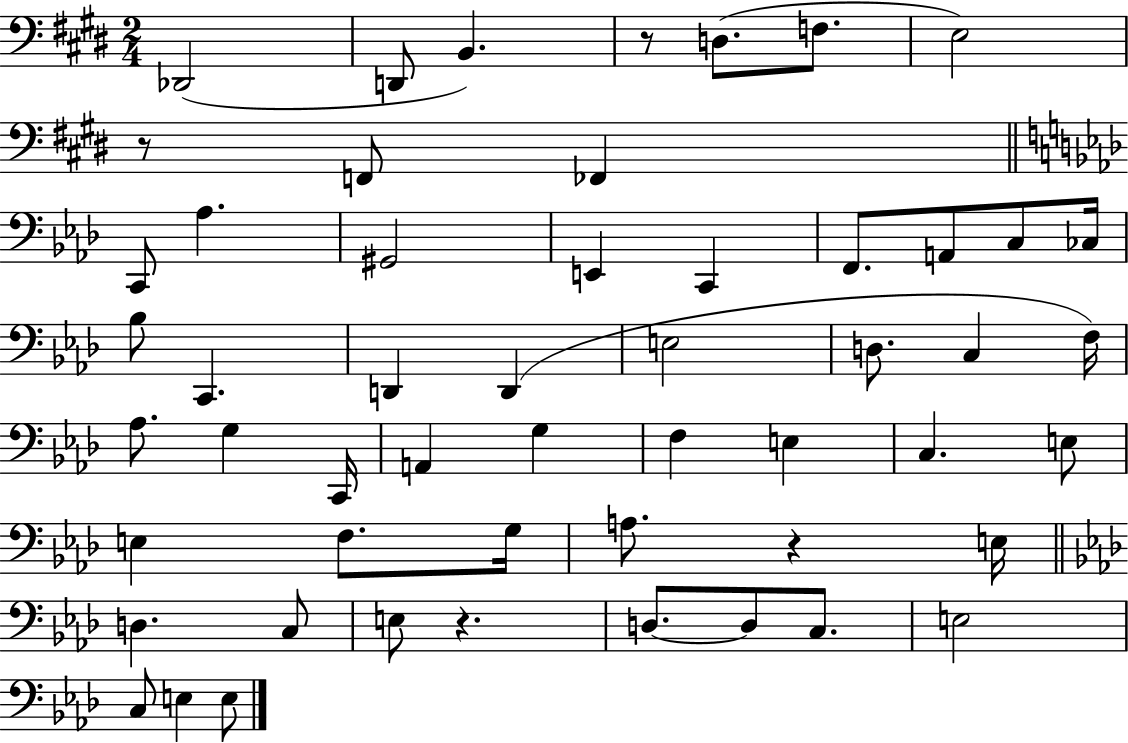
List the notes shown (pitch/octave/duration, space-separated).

Db2/h D2/e B2/q. R/e D3/e. F3/e. E3/h R/e F2/e Fb2/q C2/e Ab3/q. G#2/h E2/q C2/q F2/e. A2/e C3/e Cb3/s Bb3/e C2/q. D2/q D2/q E3/h D3/e. C3/q F3/s Ab3/e. G3/q C2/s A2/q G3/q F3/q E3/q C3/q. E3/e E3/q F3/e. G3/s A3/e. R/q E3/s D3/q. C3/e E3/e R/q. D3/e. D3/e C3/e. E3/h C3/e E3/q E3/e